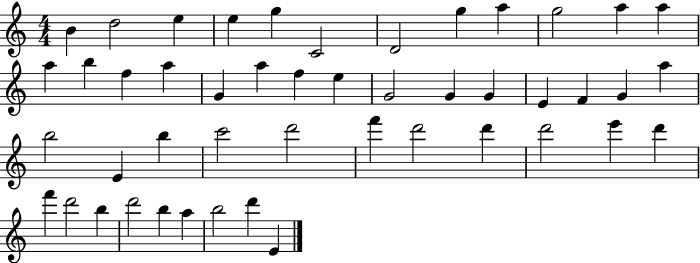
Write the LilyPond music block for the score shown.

{
  \clef treble
  \numericTimeSignature
  \time 4/4
  \key c \major
  b'4 d''2 e''4 | e''4 g''4 c'2 | d'2 g''4 a''4 | g''2 a''4 a''4 | \break a''4 b''4 f''4 a''4 | g'4 a''4 f''4 e''4 | g'2 g'4 g'4 | e'4 f'4 g'4 a''4 | \break b''2 e'4 b''4 | c'''2 d'''2 | f'''4 d'''2 d'''4 | d'''2 e'''4 d'''4 | \break f'''4 d'''2 b''4 | d'''2 b''4 a''4 | b''2 d'''4 e'4 | \bar "|."
}